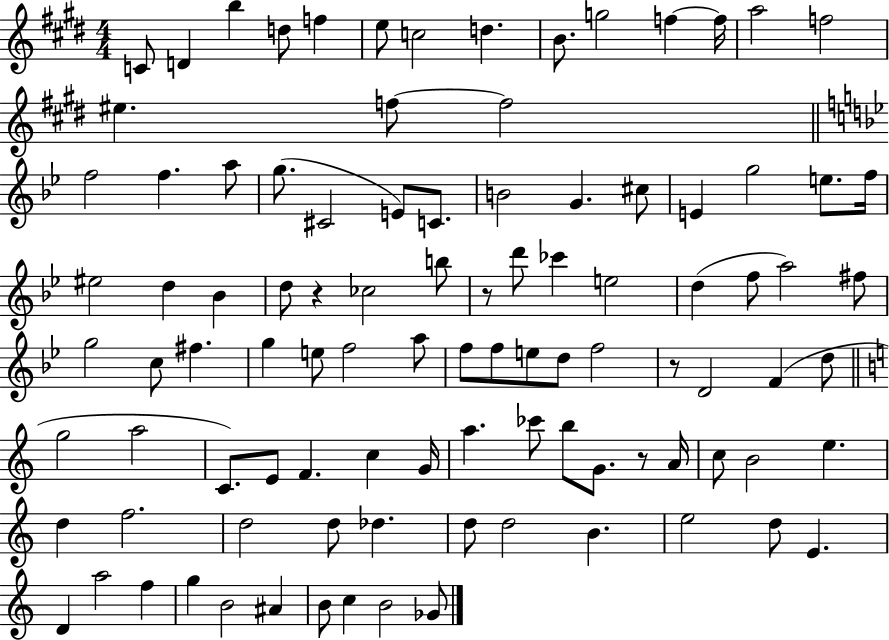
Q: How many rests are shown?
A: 4